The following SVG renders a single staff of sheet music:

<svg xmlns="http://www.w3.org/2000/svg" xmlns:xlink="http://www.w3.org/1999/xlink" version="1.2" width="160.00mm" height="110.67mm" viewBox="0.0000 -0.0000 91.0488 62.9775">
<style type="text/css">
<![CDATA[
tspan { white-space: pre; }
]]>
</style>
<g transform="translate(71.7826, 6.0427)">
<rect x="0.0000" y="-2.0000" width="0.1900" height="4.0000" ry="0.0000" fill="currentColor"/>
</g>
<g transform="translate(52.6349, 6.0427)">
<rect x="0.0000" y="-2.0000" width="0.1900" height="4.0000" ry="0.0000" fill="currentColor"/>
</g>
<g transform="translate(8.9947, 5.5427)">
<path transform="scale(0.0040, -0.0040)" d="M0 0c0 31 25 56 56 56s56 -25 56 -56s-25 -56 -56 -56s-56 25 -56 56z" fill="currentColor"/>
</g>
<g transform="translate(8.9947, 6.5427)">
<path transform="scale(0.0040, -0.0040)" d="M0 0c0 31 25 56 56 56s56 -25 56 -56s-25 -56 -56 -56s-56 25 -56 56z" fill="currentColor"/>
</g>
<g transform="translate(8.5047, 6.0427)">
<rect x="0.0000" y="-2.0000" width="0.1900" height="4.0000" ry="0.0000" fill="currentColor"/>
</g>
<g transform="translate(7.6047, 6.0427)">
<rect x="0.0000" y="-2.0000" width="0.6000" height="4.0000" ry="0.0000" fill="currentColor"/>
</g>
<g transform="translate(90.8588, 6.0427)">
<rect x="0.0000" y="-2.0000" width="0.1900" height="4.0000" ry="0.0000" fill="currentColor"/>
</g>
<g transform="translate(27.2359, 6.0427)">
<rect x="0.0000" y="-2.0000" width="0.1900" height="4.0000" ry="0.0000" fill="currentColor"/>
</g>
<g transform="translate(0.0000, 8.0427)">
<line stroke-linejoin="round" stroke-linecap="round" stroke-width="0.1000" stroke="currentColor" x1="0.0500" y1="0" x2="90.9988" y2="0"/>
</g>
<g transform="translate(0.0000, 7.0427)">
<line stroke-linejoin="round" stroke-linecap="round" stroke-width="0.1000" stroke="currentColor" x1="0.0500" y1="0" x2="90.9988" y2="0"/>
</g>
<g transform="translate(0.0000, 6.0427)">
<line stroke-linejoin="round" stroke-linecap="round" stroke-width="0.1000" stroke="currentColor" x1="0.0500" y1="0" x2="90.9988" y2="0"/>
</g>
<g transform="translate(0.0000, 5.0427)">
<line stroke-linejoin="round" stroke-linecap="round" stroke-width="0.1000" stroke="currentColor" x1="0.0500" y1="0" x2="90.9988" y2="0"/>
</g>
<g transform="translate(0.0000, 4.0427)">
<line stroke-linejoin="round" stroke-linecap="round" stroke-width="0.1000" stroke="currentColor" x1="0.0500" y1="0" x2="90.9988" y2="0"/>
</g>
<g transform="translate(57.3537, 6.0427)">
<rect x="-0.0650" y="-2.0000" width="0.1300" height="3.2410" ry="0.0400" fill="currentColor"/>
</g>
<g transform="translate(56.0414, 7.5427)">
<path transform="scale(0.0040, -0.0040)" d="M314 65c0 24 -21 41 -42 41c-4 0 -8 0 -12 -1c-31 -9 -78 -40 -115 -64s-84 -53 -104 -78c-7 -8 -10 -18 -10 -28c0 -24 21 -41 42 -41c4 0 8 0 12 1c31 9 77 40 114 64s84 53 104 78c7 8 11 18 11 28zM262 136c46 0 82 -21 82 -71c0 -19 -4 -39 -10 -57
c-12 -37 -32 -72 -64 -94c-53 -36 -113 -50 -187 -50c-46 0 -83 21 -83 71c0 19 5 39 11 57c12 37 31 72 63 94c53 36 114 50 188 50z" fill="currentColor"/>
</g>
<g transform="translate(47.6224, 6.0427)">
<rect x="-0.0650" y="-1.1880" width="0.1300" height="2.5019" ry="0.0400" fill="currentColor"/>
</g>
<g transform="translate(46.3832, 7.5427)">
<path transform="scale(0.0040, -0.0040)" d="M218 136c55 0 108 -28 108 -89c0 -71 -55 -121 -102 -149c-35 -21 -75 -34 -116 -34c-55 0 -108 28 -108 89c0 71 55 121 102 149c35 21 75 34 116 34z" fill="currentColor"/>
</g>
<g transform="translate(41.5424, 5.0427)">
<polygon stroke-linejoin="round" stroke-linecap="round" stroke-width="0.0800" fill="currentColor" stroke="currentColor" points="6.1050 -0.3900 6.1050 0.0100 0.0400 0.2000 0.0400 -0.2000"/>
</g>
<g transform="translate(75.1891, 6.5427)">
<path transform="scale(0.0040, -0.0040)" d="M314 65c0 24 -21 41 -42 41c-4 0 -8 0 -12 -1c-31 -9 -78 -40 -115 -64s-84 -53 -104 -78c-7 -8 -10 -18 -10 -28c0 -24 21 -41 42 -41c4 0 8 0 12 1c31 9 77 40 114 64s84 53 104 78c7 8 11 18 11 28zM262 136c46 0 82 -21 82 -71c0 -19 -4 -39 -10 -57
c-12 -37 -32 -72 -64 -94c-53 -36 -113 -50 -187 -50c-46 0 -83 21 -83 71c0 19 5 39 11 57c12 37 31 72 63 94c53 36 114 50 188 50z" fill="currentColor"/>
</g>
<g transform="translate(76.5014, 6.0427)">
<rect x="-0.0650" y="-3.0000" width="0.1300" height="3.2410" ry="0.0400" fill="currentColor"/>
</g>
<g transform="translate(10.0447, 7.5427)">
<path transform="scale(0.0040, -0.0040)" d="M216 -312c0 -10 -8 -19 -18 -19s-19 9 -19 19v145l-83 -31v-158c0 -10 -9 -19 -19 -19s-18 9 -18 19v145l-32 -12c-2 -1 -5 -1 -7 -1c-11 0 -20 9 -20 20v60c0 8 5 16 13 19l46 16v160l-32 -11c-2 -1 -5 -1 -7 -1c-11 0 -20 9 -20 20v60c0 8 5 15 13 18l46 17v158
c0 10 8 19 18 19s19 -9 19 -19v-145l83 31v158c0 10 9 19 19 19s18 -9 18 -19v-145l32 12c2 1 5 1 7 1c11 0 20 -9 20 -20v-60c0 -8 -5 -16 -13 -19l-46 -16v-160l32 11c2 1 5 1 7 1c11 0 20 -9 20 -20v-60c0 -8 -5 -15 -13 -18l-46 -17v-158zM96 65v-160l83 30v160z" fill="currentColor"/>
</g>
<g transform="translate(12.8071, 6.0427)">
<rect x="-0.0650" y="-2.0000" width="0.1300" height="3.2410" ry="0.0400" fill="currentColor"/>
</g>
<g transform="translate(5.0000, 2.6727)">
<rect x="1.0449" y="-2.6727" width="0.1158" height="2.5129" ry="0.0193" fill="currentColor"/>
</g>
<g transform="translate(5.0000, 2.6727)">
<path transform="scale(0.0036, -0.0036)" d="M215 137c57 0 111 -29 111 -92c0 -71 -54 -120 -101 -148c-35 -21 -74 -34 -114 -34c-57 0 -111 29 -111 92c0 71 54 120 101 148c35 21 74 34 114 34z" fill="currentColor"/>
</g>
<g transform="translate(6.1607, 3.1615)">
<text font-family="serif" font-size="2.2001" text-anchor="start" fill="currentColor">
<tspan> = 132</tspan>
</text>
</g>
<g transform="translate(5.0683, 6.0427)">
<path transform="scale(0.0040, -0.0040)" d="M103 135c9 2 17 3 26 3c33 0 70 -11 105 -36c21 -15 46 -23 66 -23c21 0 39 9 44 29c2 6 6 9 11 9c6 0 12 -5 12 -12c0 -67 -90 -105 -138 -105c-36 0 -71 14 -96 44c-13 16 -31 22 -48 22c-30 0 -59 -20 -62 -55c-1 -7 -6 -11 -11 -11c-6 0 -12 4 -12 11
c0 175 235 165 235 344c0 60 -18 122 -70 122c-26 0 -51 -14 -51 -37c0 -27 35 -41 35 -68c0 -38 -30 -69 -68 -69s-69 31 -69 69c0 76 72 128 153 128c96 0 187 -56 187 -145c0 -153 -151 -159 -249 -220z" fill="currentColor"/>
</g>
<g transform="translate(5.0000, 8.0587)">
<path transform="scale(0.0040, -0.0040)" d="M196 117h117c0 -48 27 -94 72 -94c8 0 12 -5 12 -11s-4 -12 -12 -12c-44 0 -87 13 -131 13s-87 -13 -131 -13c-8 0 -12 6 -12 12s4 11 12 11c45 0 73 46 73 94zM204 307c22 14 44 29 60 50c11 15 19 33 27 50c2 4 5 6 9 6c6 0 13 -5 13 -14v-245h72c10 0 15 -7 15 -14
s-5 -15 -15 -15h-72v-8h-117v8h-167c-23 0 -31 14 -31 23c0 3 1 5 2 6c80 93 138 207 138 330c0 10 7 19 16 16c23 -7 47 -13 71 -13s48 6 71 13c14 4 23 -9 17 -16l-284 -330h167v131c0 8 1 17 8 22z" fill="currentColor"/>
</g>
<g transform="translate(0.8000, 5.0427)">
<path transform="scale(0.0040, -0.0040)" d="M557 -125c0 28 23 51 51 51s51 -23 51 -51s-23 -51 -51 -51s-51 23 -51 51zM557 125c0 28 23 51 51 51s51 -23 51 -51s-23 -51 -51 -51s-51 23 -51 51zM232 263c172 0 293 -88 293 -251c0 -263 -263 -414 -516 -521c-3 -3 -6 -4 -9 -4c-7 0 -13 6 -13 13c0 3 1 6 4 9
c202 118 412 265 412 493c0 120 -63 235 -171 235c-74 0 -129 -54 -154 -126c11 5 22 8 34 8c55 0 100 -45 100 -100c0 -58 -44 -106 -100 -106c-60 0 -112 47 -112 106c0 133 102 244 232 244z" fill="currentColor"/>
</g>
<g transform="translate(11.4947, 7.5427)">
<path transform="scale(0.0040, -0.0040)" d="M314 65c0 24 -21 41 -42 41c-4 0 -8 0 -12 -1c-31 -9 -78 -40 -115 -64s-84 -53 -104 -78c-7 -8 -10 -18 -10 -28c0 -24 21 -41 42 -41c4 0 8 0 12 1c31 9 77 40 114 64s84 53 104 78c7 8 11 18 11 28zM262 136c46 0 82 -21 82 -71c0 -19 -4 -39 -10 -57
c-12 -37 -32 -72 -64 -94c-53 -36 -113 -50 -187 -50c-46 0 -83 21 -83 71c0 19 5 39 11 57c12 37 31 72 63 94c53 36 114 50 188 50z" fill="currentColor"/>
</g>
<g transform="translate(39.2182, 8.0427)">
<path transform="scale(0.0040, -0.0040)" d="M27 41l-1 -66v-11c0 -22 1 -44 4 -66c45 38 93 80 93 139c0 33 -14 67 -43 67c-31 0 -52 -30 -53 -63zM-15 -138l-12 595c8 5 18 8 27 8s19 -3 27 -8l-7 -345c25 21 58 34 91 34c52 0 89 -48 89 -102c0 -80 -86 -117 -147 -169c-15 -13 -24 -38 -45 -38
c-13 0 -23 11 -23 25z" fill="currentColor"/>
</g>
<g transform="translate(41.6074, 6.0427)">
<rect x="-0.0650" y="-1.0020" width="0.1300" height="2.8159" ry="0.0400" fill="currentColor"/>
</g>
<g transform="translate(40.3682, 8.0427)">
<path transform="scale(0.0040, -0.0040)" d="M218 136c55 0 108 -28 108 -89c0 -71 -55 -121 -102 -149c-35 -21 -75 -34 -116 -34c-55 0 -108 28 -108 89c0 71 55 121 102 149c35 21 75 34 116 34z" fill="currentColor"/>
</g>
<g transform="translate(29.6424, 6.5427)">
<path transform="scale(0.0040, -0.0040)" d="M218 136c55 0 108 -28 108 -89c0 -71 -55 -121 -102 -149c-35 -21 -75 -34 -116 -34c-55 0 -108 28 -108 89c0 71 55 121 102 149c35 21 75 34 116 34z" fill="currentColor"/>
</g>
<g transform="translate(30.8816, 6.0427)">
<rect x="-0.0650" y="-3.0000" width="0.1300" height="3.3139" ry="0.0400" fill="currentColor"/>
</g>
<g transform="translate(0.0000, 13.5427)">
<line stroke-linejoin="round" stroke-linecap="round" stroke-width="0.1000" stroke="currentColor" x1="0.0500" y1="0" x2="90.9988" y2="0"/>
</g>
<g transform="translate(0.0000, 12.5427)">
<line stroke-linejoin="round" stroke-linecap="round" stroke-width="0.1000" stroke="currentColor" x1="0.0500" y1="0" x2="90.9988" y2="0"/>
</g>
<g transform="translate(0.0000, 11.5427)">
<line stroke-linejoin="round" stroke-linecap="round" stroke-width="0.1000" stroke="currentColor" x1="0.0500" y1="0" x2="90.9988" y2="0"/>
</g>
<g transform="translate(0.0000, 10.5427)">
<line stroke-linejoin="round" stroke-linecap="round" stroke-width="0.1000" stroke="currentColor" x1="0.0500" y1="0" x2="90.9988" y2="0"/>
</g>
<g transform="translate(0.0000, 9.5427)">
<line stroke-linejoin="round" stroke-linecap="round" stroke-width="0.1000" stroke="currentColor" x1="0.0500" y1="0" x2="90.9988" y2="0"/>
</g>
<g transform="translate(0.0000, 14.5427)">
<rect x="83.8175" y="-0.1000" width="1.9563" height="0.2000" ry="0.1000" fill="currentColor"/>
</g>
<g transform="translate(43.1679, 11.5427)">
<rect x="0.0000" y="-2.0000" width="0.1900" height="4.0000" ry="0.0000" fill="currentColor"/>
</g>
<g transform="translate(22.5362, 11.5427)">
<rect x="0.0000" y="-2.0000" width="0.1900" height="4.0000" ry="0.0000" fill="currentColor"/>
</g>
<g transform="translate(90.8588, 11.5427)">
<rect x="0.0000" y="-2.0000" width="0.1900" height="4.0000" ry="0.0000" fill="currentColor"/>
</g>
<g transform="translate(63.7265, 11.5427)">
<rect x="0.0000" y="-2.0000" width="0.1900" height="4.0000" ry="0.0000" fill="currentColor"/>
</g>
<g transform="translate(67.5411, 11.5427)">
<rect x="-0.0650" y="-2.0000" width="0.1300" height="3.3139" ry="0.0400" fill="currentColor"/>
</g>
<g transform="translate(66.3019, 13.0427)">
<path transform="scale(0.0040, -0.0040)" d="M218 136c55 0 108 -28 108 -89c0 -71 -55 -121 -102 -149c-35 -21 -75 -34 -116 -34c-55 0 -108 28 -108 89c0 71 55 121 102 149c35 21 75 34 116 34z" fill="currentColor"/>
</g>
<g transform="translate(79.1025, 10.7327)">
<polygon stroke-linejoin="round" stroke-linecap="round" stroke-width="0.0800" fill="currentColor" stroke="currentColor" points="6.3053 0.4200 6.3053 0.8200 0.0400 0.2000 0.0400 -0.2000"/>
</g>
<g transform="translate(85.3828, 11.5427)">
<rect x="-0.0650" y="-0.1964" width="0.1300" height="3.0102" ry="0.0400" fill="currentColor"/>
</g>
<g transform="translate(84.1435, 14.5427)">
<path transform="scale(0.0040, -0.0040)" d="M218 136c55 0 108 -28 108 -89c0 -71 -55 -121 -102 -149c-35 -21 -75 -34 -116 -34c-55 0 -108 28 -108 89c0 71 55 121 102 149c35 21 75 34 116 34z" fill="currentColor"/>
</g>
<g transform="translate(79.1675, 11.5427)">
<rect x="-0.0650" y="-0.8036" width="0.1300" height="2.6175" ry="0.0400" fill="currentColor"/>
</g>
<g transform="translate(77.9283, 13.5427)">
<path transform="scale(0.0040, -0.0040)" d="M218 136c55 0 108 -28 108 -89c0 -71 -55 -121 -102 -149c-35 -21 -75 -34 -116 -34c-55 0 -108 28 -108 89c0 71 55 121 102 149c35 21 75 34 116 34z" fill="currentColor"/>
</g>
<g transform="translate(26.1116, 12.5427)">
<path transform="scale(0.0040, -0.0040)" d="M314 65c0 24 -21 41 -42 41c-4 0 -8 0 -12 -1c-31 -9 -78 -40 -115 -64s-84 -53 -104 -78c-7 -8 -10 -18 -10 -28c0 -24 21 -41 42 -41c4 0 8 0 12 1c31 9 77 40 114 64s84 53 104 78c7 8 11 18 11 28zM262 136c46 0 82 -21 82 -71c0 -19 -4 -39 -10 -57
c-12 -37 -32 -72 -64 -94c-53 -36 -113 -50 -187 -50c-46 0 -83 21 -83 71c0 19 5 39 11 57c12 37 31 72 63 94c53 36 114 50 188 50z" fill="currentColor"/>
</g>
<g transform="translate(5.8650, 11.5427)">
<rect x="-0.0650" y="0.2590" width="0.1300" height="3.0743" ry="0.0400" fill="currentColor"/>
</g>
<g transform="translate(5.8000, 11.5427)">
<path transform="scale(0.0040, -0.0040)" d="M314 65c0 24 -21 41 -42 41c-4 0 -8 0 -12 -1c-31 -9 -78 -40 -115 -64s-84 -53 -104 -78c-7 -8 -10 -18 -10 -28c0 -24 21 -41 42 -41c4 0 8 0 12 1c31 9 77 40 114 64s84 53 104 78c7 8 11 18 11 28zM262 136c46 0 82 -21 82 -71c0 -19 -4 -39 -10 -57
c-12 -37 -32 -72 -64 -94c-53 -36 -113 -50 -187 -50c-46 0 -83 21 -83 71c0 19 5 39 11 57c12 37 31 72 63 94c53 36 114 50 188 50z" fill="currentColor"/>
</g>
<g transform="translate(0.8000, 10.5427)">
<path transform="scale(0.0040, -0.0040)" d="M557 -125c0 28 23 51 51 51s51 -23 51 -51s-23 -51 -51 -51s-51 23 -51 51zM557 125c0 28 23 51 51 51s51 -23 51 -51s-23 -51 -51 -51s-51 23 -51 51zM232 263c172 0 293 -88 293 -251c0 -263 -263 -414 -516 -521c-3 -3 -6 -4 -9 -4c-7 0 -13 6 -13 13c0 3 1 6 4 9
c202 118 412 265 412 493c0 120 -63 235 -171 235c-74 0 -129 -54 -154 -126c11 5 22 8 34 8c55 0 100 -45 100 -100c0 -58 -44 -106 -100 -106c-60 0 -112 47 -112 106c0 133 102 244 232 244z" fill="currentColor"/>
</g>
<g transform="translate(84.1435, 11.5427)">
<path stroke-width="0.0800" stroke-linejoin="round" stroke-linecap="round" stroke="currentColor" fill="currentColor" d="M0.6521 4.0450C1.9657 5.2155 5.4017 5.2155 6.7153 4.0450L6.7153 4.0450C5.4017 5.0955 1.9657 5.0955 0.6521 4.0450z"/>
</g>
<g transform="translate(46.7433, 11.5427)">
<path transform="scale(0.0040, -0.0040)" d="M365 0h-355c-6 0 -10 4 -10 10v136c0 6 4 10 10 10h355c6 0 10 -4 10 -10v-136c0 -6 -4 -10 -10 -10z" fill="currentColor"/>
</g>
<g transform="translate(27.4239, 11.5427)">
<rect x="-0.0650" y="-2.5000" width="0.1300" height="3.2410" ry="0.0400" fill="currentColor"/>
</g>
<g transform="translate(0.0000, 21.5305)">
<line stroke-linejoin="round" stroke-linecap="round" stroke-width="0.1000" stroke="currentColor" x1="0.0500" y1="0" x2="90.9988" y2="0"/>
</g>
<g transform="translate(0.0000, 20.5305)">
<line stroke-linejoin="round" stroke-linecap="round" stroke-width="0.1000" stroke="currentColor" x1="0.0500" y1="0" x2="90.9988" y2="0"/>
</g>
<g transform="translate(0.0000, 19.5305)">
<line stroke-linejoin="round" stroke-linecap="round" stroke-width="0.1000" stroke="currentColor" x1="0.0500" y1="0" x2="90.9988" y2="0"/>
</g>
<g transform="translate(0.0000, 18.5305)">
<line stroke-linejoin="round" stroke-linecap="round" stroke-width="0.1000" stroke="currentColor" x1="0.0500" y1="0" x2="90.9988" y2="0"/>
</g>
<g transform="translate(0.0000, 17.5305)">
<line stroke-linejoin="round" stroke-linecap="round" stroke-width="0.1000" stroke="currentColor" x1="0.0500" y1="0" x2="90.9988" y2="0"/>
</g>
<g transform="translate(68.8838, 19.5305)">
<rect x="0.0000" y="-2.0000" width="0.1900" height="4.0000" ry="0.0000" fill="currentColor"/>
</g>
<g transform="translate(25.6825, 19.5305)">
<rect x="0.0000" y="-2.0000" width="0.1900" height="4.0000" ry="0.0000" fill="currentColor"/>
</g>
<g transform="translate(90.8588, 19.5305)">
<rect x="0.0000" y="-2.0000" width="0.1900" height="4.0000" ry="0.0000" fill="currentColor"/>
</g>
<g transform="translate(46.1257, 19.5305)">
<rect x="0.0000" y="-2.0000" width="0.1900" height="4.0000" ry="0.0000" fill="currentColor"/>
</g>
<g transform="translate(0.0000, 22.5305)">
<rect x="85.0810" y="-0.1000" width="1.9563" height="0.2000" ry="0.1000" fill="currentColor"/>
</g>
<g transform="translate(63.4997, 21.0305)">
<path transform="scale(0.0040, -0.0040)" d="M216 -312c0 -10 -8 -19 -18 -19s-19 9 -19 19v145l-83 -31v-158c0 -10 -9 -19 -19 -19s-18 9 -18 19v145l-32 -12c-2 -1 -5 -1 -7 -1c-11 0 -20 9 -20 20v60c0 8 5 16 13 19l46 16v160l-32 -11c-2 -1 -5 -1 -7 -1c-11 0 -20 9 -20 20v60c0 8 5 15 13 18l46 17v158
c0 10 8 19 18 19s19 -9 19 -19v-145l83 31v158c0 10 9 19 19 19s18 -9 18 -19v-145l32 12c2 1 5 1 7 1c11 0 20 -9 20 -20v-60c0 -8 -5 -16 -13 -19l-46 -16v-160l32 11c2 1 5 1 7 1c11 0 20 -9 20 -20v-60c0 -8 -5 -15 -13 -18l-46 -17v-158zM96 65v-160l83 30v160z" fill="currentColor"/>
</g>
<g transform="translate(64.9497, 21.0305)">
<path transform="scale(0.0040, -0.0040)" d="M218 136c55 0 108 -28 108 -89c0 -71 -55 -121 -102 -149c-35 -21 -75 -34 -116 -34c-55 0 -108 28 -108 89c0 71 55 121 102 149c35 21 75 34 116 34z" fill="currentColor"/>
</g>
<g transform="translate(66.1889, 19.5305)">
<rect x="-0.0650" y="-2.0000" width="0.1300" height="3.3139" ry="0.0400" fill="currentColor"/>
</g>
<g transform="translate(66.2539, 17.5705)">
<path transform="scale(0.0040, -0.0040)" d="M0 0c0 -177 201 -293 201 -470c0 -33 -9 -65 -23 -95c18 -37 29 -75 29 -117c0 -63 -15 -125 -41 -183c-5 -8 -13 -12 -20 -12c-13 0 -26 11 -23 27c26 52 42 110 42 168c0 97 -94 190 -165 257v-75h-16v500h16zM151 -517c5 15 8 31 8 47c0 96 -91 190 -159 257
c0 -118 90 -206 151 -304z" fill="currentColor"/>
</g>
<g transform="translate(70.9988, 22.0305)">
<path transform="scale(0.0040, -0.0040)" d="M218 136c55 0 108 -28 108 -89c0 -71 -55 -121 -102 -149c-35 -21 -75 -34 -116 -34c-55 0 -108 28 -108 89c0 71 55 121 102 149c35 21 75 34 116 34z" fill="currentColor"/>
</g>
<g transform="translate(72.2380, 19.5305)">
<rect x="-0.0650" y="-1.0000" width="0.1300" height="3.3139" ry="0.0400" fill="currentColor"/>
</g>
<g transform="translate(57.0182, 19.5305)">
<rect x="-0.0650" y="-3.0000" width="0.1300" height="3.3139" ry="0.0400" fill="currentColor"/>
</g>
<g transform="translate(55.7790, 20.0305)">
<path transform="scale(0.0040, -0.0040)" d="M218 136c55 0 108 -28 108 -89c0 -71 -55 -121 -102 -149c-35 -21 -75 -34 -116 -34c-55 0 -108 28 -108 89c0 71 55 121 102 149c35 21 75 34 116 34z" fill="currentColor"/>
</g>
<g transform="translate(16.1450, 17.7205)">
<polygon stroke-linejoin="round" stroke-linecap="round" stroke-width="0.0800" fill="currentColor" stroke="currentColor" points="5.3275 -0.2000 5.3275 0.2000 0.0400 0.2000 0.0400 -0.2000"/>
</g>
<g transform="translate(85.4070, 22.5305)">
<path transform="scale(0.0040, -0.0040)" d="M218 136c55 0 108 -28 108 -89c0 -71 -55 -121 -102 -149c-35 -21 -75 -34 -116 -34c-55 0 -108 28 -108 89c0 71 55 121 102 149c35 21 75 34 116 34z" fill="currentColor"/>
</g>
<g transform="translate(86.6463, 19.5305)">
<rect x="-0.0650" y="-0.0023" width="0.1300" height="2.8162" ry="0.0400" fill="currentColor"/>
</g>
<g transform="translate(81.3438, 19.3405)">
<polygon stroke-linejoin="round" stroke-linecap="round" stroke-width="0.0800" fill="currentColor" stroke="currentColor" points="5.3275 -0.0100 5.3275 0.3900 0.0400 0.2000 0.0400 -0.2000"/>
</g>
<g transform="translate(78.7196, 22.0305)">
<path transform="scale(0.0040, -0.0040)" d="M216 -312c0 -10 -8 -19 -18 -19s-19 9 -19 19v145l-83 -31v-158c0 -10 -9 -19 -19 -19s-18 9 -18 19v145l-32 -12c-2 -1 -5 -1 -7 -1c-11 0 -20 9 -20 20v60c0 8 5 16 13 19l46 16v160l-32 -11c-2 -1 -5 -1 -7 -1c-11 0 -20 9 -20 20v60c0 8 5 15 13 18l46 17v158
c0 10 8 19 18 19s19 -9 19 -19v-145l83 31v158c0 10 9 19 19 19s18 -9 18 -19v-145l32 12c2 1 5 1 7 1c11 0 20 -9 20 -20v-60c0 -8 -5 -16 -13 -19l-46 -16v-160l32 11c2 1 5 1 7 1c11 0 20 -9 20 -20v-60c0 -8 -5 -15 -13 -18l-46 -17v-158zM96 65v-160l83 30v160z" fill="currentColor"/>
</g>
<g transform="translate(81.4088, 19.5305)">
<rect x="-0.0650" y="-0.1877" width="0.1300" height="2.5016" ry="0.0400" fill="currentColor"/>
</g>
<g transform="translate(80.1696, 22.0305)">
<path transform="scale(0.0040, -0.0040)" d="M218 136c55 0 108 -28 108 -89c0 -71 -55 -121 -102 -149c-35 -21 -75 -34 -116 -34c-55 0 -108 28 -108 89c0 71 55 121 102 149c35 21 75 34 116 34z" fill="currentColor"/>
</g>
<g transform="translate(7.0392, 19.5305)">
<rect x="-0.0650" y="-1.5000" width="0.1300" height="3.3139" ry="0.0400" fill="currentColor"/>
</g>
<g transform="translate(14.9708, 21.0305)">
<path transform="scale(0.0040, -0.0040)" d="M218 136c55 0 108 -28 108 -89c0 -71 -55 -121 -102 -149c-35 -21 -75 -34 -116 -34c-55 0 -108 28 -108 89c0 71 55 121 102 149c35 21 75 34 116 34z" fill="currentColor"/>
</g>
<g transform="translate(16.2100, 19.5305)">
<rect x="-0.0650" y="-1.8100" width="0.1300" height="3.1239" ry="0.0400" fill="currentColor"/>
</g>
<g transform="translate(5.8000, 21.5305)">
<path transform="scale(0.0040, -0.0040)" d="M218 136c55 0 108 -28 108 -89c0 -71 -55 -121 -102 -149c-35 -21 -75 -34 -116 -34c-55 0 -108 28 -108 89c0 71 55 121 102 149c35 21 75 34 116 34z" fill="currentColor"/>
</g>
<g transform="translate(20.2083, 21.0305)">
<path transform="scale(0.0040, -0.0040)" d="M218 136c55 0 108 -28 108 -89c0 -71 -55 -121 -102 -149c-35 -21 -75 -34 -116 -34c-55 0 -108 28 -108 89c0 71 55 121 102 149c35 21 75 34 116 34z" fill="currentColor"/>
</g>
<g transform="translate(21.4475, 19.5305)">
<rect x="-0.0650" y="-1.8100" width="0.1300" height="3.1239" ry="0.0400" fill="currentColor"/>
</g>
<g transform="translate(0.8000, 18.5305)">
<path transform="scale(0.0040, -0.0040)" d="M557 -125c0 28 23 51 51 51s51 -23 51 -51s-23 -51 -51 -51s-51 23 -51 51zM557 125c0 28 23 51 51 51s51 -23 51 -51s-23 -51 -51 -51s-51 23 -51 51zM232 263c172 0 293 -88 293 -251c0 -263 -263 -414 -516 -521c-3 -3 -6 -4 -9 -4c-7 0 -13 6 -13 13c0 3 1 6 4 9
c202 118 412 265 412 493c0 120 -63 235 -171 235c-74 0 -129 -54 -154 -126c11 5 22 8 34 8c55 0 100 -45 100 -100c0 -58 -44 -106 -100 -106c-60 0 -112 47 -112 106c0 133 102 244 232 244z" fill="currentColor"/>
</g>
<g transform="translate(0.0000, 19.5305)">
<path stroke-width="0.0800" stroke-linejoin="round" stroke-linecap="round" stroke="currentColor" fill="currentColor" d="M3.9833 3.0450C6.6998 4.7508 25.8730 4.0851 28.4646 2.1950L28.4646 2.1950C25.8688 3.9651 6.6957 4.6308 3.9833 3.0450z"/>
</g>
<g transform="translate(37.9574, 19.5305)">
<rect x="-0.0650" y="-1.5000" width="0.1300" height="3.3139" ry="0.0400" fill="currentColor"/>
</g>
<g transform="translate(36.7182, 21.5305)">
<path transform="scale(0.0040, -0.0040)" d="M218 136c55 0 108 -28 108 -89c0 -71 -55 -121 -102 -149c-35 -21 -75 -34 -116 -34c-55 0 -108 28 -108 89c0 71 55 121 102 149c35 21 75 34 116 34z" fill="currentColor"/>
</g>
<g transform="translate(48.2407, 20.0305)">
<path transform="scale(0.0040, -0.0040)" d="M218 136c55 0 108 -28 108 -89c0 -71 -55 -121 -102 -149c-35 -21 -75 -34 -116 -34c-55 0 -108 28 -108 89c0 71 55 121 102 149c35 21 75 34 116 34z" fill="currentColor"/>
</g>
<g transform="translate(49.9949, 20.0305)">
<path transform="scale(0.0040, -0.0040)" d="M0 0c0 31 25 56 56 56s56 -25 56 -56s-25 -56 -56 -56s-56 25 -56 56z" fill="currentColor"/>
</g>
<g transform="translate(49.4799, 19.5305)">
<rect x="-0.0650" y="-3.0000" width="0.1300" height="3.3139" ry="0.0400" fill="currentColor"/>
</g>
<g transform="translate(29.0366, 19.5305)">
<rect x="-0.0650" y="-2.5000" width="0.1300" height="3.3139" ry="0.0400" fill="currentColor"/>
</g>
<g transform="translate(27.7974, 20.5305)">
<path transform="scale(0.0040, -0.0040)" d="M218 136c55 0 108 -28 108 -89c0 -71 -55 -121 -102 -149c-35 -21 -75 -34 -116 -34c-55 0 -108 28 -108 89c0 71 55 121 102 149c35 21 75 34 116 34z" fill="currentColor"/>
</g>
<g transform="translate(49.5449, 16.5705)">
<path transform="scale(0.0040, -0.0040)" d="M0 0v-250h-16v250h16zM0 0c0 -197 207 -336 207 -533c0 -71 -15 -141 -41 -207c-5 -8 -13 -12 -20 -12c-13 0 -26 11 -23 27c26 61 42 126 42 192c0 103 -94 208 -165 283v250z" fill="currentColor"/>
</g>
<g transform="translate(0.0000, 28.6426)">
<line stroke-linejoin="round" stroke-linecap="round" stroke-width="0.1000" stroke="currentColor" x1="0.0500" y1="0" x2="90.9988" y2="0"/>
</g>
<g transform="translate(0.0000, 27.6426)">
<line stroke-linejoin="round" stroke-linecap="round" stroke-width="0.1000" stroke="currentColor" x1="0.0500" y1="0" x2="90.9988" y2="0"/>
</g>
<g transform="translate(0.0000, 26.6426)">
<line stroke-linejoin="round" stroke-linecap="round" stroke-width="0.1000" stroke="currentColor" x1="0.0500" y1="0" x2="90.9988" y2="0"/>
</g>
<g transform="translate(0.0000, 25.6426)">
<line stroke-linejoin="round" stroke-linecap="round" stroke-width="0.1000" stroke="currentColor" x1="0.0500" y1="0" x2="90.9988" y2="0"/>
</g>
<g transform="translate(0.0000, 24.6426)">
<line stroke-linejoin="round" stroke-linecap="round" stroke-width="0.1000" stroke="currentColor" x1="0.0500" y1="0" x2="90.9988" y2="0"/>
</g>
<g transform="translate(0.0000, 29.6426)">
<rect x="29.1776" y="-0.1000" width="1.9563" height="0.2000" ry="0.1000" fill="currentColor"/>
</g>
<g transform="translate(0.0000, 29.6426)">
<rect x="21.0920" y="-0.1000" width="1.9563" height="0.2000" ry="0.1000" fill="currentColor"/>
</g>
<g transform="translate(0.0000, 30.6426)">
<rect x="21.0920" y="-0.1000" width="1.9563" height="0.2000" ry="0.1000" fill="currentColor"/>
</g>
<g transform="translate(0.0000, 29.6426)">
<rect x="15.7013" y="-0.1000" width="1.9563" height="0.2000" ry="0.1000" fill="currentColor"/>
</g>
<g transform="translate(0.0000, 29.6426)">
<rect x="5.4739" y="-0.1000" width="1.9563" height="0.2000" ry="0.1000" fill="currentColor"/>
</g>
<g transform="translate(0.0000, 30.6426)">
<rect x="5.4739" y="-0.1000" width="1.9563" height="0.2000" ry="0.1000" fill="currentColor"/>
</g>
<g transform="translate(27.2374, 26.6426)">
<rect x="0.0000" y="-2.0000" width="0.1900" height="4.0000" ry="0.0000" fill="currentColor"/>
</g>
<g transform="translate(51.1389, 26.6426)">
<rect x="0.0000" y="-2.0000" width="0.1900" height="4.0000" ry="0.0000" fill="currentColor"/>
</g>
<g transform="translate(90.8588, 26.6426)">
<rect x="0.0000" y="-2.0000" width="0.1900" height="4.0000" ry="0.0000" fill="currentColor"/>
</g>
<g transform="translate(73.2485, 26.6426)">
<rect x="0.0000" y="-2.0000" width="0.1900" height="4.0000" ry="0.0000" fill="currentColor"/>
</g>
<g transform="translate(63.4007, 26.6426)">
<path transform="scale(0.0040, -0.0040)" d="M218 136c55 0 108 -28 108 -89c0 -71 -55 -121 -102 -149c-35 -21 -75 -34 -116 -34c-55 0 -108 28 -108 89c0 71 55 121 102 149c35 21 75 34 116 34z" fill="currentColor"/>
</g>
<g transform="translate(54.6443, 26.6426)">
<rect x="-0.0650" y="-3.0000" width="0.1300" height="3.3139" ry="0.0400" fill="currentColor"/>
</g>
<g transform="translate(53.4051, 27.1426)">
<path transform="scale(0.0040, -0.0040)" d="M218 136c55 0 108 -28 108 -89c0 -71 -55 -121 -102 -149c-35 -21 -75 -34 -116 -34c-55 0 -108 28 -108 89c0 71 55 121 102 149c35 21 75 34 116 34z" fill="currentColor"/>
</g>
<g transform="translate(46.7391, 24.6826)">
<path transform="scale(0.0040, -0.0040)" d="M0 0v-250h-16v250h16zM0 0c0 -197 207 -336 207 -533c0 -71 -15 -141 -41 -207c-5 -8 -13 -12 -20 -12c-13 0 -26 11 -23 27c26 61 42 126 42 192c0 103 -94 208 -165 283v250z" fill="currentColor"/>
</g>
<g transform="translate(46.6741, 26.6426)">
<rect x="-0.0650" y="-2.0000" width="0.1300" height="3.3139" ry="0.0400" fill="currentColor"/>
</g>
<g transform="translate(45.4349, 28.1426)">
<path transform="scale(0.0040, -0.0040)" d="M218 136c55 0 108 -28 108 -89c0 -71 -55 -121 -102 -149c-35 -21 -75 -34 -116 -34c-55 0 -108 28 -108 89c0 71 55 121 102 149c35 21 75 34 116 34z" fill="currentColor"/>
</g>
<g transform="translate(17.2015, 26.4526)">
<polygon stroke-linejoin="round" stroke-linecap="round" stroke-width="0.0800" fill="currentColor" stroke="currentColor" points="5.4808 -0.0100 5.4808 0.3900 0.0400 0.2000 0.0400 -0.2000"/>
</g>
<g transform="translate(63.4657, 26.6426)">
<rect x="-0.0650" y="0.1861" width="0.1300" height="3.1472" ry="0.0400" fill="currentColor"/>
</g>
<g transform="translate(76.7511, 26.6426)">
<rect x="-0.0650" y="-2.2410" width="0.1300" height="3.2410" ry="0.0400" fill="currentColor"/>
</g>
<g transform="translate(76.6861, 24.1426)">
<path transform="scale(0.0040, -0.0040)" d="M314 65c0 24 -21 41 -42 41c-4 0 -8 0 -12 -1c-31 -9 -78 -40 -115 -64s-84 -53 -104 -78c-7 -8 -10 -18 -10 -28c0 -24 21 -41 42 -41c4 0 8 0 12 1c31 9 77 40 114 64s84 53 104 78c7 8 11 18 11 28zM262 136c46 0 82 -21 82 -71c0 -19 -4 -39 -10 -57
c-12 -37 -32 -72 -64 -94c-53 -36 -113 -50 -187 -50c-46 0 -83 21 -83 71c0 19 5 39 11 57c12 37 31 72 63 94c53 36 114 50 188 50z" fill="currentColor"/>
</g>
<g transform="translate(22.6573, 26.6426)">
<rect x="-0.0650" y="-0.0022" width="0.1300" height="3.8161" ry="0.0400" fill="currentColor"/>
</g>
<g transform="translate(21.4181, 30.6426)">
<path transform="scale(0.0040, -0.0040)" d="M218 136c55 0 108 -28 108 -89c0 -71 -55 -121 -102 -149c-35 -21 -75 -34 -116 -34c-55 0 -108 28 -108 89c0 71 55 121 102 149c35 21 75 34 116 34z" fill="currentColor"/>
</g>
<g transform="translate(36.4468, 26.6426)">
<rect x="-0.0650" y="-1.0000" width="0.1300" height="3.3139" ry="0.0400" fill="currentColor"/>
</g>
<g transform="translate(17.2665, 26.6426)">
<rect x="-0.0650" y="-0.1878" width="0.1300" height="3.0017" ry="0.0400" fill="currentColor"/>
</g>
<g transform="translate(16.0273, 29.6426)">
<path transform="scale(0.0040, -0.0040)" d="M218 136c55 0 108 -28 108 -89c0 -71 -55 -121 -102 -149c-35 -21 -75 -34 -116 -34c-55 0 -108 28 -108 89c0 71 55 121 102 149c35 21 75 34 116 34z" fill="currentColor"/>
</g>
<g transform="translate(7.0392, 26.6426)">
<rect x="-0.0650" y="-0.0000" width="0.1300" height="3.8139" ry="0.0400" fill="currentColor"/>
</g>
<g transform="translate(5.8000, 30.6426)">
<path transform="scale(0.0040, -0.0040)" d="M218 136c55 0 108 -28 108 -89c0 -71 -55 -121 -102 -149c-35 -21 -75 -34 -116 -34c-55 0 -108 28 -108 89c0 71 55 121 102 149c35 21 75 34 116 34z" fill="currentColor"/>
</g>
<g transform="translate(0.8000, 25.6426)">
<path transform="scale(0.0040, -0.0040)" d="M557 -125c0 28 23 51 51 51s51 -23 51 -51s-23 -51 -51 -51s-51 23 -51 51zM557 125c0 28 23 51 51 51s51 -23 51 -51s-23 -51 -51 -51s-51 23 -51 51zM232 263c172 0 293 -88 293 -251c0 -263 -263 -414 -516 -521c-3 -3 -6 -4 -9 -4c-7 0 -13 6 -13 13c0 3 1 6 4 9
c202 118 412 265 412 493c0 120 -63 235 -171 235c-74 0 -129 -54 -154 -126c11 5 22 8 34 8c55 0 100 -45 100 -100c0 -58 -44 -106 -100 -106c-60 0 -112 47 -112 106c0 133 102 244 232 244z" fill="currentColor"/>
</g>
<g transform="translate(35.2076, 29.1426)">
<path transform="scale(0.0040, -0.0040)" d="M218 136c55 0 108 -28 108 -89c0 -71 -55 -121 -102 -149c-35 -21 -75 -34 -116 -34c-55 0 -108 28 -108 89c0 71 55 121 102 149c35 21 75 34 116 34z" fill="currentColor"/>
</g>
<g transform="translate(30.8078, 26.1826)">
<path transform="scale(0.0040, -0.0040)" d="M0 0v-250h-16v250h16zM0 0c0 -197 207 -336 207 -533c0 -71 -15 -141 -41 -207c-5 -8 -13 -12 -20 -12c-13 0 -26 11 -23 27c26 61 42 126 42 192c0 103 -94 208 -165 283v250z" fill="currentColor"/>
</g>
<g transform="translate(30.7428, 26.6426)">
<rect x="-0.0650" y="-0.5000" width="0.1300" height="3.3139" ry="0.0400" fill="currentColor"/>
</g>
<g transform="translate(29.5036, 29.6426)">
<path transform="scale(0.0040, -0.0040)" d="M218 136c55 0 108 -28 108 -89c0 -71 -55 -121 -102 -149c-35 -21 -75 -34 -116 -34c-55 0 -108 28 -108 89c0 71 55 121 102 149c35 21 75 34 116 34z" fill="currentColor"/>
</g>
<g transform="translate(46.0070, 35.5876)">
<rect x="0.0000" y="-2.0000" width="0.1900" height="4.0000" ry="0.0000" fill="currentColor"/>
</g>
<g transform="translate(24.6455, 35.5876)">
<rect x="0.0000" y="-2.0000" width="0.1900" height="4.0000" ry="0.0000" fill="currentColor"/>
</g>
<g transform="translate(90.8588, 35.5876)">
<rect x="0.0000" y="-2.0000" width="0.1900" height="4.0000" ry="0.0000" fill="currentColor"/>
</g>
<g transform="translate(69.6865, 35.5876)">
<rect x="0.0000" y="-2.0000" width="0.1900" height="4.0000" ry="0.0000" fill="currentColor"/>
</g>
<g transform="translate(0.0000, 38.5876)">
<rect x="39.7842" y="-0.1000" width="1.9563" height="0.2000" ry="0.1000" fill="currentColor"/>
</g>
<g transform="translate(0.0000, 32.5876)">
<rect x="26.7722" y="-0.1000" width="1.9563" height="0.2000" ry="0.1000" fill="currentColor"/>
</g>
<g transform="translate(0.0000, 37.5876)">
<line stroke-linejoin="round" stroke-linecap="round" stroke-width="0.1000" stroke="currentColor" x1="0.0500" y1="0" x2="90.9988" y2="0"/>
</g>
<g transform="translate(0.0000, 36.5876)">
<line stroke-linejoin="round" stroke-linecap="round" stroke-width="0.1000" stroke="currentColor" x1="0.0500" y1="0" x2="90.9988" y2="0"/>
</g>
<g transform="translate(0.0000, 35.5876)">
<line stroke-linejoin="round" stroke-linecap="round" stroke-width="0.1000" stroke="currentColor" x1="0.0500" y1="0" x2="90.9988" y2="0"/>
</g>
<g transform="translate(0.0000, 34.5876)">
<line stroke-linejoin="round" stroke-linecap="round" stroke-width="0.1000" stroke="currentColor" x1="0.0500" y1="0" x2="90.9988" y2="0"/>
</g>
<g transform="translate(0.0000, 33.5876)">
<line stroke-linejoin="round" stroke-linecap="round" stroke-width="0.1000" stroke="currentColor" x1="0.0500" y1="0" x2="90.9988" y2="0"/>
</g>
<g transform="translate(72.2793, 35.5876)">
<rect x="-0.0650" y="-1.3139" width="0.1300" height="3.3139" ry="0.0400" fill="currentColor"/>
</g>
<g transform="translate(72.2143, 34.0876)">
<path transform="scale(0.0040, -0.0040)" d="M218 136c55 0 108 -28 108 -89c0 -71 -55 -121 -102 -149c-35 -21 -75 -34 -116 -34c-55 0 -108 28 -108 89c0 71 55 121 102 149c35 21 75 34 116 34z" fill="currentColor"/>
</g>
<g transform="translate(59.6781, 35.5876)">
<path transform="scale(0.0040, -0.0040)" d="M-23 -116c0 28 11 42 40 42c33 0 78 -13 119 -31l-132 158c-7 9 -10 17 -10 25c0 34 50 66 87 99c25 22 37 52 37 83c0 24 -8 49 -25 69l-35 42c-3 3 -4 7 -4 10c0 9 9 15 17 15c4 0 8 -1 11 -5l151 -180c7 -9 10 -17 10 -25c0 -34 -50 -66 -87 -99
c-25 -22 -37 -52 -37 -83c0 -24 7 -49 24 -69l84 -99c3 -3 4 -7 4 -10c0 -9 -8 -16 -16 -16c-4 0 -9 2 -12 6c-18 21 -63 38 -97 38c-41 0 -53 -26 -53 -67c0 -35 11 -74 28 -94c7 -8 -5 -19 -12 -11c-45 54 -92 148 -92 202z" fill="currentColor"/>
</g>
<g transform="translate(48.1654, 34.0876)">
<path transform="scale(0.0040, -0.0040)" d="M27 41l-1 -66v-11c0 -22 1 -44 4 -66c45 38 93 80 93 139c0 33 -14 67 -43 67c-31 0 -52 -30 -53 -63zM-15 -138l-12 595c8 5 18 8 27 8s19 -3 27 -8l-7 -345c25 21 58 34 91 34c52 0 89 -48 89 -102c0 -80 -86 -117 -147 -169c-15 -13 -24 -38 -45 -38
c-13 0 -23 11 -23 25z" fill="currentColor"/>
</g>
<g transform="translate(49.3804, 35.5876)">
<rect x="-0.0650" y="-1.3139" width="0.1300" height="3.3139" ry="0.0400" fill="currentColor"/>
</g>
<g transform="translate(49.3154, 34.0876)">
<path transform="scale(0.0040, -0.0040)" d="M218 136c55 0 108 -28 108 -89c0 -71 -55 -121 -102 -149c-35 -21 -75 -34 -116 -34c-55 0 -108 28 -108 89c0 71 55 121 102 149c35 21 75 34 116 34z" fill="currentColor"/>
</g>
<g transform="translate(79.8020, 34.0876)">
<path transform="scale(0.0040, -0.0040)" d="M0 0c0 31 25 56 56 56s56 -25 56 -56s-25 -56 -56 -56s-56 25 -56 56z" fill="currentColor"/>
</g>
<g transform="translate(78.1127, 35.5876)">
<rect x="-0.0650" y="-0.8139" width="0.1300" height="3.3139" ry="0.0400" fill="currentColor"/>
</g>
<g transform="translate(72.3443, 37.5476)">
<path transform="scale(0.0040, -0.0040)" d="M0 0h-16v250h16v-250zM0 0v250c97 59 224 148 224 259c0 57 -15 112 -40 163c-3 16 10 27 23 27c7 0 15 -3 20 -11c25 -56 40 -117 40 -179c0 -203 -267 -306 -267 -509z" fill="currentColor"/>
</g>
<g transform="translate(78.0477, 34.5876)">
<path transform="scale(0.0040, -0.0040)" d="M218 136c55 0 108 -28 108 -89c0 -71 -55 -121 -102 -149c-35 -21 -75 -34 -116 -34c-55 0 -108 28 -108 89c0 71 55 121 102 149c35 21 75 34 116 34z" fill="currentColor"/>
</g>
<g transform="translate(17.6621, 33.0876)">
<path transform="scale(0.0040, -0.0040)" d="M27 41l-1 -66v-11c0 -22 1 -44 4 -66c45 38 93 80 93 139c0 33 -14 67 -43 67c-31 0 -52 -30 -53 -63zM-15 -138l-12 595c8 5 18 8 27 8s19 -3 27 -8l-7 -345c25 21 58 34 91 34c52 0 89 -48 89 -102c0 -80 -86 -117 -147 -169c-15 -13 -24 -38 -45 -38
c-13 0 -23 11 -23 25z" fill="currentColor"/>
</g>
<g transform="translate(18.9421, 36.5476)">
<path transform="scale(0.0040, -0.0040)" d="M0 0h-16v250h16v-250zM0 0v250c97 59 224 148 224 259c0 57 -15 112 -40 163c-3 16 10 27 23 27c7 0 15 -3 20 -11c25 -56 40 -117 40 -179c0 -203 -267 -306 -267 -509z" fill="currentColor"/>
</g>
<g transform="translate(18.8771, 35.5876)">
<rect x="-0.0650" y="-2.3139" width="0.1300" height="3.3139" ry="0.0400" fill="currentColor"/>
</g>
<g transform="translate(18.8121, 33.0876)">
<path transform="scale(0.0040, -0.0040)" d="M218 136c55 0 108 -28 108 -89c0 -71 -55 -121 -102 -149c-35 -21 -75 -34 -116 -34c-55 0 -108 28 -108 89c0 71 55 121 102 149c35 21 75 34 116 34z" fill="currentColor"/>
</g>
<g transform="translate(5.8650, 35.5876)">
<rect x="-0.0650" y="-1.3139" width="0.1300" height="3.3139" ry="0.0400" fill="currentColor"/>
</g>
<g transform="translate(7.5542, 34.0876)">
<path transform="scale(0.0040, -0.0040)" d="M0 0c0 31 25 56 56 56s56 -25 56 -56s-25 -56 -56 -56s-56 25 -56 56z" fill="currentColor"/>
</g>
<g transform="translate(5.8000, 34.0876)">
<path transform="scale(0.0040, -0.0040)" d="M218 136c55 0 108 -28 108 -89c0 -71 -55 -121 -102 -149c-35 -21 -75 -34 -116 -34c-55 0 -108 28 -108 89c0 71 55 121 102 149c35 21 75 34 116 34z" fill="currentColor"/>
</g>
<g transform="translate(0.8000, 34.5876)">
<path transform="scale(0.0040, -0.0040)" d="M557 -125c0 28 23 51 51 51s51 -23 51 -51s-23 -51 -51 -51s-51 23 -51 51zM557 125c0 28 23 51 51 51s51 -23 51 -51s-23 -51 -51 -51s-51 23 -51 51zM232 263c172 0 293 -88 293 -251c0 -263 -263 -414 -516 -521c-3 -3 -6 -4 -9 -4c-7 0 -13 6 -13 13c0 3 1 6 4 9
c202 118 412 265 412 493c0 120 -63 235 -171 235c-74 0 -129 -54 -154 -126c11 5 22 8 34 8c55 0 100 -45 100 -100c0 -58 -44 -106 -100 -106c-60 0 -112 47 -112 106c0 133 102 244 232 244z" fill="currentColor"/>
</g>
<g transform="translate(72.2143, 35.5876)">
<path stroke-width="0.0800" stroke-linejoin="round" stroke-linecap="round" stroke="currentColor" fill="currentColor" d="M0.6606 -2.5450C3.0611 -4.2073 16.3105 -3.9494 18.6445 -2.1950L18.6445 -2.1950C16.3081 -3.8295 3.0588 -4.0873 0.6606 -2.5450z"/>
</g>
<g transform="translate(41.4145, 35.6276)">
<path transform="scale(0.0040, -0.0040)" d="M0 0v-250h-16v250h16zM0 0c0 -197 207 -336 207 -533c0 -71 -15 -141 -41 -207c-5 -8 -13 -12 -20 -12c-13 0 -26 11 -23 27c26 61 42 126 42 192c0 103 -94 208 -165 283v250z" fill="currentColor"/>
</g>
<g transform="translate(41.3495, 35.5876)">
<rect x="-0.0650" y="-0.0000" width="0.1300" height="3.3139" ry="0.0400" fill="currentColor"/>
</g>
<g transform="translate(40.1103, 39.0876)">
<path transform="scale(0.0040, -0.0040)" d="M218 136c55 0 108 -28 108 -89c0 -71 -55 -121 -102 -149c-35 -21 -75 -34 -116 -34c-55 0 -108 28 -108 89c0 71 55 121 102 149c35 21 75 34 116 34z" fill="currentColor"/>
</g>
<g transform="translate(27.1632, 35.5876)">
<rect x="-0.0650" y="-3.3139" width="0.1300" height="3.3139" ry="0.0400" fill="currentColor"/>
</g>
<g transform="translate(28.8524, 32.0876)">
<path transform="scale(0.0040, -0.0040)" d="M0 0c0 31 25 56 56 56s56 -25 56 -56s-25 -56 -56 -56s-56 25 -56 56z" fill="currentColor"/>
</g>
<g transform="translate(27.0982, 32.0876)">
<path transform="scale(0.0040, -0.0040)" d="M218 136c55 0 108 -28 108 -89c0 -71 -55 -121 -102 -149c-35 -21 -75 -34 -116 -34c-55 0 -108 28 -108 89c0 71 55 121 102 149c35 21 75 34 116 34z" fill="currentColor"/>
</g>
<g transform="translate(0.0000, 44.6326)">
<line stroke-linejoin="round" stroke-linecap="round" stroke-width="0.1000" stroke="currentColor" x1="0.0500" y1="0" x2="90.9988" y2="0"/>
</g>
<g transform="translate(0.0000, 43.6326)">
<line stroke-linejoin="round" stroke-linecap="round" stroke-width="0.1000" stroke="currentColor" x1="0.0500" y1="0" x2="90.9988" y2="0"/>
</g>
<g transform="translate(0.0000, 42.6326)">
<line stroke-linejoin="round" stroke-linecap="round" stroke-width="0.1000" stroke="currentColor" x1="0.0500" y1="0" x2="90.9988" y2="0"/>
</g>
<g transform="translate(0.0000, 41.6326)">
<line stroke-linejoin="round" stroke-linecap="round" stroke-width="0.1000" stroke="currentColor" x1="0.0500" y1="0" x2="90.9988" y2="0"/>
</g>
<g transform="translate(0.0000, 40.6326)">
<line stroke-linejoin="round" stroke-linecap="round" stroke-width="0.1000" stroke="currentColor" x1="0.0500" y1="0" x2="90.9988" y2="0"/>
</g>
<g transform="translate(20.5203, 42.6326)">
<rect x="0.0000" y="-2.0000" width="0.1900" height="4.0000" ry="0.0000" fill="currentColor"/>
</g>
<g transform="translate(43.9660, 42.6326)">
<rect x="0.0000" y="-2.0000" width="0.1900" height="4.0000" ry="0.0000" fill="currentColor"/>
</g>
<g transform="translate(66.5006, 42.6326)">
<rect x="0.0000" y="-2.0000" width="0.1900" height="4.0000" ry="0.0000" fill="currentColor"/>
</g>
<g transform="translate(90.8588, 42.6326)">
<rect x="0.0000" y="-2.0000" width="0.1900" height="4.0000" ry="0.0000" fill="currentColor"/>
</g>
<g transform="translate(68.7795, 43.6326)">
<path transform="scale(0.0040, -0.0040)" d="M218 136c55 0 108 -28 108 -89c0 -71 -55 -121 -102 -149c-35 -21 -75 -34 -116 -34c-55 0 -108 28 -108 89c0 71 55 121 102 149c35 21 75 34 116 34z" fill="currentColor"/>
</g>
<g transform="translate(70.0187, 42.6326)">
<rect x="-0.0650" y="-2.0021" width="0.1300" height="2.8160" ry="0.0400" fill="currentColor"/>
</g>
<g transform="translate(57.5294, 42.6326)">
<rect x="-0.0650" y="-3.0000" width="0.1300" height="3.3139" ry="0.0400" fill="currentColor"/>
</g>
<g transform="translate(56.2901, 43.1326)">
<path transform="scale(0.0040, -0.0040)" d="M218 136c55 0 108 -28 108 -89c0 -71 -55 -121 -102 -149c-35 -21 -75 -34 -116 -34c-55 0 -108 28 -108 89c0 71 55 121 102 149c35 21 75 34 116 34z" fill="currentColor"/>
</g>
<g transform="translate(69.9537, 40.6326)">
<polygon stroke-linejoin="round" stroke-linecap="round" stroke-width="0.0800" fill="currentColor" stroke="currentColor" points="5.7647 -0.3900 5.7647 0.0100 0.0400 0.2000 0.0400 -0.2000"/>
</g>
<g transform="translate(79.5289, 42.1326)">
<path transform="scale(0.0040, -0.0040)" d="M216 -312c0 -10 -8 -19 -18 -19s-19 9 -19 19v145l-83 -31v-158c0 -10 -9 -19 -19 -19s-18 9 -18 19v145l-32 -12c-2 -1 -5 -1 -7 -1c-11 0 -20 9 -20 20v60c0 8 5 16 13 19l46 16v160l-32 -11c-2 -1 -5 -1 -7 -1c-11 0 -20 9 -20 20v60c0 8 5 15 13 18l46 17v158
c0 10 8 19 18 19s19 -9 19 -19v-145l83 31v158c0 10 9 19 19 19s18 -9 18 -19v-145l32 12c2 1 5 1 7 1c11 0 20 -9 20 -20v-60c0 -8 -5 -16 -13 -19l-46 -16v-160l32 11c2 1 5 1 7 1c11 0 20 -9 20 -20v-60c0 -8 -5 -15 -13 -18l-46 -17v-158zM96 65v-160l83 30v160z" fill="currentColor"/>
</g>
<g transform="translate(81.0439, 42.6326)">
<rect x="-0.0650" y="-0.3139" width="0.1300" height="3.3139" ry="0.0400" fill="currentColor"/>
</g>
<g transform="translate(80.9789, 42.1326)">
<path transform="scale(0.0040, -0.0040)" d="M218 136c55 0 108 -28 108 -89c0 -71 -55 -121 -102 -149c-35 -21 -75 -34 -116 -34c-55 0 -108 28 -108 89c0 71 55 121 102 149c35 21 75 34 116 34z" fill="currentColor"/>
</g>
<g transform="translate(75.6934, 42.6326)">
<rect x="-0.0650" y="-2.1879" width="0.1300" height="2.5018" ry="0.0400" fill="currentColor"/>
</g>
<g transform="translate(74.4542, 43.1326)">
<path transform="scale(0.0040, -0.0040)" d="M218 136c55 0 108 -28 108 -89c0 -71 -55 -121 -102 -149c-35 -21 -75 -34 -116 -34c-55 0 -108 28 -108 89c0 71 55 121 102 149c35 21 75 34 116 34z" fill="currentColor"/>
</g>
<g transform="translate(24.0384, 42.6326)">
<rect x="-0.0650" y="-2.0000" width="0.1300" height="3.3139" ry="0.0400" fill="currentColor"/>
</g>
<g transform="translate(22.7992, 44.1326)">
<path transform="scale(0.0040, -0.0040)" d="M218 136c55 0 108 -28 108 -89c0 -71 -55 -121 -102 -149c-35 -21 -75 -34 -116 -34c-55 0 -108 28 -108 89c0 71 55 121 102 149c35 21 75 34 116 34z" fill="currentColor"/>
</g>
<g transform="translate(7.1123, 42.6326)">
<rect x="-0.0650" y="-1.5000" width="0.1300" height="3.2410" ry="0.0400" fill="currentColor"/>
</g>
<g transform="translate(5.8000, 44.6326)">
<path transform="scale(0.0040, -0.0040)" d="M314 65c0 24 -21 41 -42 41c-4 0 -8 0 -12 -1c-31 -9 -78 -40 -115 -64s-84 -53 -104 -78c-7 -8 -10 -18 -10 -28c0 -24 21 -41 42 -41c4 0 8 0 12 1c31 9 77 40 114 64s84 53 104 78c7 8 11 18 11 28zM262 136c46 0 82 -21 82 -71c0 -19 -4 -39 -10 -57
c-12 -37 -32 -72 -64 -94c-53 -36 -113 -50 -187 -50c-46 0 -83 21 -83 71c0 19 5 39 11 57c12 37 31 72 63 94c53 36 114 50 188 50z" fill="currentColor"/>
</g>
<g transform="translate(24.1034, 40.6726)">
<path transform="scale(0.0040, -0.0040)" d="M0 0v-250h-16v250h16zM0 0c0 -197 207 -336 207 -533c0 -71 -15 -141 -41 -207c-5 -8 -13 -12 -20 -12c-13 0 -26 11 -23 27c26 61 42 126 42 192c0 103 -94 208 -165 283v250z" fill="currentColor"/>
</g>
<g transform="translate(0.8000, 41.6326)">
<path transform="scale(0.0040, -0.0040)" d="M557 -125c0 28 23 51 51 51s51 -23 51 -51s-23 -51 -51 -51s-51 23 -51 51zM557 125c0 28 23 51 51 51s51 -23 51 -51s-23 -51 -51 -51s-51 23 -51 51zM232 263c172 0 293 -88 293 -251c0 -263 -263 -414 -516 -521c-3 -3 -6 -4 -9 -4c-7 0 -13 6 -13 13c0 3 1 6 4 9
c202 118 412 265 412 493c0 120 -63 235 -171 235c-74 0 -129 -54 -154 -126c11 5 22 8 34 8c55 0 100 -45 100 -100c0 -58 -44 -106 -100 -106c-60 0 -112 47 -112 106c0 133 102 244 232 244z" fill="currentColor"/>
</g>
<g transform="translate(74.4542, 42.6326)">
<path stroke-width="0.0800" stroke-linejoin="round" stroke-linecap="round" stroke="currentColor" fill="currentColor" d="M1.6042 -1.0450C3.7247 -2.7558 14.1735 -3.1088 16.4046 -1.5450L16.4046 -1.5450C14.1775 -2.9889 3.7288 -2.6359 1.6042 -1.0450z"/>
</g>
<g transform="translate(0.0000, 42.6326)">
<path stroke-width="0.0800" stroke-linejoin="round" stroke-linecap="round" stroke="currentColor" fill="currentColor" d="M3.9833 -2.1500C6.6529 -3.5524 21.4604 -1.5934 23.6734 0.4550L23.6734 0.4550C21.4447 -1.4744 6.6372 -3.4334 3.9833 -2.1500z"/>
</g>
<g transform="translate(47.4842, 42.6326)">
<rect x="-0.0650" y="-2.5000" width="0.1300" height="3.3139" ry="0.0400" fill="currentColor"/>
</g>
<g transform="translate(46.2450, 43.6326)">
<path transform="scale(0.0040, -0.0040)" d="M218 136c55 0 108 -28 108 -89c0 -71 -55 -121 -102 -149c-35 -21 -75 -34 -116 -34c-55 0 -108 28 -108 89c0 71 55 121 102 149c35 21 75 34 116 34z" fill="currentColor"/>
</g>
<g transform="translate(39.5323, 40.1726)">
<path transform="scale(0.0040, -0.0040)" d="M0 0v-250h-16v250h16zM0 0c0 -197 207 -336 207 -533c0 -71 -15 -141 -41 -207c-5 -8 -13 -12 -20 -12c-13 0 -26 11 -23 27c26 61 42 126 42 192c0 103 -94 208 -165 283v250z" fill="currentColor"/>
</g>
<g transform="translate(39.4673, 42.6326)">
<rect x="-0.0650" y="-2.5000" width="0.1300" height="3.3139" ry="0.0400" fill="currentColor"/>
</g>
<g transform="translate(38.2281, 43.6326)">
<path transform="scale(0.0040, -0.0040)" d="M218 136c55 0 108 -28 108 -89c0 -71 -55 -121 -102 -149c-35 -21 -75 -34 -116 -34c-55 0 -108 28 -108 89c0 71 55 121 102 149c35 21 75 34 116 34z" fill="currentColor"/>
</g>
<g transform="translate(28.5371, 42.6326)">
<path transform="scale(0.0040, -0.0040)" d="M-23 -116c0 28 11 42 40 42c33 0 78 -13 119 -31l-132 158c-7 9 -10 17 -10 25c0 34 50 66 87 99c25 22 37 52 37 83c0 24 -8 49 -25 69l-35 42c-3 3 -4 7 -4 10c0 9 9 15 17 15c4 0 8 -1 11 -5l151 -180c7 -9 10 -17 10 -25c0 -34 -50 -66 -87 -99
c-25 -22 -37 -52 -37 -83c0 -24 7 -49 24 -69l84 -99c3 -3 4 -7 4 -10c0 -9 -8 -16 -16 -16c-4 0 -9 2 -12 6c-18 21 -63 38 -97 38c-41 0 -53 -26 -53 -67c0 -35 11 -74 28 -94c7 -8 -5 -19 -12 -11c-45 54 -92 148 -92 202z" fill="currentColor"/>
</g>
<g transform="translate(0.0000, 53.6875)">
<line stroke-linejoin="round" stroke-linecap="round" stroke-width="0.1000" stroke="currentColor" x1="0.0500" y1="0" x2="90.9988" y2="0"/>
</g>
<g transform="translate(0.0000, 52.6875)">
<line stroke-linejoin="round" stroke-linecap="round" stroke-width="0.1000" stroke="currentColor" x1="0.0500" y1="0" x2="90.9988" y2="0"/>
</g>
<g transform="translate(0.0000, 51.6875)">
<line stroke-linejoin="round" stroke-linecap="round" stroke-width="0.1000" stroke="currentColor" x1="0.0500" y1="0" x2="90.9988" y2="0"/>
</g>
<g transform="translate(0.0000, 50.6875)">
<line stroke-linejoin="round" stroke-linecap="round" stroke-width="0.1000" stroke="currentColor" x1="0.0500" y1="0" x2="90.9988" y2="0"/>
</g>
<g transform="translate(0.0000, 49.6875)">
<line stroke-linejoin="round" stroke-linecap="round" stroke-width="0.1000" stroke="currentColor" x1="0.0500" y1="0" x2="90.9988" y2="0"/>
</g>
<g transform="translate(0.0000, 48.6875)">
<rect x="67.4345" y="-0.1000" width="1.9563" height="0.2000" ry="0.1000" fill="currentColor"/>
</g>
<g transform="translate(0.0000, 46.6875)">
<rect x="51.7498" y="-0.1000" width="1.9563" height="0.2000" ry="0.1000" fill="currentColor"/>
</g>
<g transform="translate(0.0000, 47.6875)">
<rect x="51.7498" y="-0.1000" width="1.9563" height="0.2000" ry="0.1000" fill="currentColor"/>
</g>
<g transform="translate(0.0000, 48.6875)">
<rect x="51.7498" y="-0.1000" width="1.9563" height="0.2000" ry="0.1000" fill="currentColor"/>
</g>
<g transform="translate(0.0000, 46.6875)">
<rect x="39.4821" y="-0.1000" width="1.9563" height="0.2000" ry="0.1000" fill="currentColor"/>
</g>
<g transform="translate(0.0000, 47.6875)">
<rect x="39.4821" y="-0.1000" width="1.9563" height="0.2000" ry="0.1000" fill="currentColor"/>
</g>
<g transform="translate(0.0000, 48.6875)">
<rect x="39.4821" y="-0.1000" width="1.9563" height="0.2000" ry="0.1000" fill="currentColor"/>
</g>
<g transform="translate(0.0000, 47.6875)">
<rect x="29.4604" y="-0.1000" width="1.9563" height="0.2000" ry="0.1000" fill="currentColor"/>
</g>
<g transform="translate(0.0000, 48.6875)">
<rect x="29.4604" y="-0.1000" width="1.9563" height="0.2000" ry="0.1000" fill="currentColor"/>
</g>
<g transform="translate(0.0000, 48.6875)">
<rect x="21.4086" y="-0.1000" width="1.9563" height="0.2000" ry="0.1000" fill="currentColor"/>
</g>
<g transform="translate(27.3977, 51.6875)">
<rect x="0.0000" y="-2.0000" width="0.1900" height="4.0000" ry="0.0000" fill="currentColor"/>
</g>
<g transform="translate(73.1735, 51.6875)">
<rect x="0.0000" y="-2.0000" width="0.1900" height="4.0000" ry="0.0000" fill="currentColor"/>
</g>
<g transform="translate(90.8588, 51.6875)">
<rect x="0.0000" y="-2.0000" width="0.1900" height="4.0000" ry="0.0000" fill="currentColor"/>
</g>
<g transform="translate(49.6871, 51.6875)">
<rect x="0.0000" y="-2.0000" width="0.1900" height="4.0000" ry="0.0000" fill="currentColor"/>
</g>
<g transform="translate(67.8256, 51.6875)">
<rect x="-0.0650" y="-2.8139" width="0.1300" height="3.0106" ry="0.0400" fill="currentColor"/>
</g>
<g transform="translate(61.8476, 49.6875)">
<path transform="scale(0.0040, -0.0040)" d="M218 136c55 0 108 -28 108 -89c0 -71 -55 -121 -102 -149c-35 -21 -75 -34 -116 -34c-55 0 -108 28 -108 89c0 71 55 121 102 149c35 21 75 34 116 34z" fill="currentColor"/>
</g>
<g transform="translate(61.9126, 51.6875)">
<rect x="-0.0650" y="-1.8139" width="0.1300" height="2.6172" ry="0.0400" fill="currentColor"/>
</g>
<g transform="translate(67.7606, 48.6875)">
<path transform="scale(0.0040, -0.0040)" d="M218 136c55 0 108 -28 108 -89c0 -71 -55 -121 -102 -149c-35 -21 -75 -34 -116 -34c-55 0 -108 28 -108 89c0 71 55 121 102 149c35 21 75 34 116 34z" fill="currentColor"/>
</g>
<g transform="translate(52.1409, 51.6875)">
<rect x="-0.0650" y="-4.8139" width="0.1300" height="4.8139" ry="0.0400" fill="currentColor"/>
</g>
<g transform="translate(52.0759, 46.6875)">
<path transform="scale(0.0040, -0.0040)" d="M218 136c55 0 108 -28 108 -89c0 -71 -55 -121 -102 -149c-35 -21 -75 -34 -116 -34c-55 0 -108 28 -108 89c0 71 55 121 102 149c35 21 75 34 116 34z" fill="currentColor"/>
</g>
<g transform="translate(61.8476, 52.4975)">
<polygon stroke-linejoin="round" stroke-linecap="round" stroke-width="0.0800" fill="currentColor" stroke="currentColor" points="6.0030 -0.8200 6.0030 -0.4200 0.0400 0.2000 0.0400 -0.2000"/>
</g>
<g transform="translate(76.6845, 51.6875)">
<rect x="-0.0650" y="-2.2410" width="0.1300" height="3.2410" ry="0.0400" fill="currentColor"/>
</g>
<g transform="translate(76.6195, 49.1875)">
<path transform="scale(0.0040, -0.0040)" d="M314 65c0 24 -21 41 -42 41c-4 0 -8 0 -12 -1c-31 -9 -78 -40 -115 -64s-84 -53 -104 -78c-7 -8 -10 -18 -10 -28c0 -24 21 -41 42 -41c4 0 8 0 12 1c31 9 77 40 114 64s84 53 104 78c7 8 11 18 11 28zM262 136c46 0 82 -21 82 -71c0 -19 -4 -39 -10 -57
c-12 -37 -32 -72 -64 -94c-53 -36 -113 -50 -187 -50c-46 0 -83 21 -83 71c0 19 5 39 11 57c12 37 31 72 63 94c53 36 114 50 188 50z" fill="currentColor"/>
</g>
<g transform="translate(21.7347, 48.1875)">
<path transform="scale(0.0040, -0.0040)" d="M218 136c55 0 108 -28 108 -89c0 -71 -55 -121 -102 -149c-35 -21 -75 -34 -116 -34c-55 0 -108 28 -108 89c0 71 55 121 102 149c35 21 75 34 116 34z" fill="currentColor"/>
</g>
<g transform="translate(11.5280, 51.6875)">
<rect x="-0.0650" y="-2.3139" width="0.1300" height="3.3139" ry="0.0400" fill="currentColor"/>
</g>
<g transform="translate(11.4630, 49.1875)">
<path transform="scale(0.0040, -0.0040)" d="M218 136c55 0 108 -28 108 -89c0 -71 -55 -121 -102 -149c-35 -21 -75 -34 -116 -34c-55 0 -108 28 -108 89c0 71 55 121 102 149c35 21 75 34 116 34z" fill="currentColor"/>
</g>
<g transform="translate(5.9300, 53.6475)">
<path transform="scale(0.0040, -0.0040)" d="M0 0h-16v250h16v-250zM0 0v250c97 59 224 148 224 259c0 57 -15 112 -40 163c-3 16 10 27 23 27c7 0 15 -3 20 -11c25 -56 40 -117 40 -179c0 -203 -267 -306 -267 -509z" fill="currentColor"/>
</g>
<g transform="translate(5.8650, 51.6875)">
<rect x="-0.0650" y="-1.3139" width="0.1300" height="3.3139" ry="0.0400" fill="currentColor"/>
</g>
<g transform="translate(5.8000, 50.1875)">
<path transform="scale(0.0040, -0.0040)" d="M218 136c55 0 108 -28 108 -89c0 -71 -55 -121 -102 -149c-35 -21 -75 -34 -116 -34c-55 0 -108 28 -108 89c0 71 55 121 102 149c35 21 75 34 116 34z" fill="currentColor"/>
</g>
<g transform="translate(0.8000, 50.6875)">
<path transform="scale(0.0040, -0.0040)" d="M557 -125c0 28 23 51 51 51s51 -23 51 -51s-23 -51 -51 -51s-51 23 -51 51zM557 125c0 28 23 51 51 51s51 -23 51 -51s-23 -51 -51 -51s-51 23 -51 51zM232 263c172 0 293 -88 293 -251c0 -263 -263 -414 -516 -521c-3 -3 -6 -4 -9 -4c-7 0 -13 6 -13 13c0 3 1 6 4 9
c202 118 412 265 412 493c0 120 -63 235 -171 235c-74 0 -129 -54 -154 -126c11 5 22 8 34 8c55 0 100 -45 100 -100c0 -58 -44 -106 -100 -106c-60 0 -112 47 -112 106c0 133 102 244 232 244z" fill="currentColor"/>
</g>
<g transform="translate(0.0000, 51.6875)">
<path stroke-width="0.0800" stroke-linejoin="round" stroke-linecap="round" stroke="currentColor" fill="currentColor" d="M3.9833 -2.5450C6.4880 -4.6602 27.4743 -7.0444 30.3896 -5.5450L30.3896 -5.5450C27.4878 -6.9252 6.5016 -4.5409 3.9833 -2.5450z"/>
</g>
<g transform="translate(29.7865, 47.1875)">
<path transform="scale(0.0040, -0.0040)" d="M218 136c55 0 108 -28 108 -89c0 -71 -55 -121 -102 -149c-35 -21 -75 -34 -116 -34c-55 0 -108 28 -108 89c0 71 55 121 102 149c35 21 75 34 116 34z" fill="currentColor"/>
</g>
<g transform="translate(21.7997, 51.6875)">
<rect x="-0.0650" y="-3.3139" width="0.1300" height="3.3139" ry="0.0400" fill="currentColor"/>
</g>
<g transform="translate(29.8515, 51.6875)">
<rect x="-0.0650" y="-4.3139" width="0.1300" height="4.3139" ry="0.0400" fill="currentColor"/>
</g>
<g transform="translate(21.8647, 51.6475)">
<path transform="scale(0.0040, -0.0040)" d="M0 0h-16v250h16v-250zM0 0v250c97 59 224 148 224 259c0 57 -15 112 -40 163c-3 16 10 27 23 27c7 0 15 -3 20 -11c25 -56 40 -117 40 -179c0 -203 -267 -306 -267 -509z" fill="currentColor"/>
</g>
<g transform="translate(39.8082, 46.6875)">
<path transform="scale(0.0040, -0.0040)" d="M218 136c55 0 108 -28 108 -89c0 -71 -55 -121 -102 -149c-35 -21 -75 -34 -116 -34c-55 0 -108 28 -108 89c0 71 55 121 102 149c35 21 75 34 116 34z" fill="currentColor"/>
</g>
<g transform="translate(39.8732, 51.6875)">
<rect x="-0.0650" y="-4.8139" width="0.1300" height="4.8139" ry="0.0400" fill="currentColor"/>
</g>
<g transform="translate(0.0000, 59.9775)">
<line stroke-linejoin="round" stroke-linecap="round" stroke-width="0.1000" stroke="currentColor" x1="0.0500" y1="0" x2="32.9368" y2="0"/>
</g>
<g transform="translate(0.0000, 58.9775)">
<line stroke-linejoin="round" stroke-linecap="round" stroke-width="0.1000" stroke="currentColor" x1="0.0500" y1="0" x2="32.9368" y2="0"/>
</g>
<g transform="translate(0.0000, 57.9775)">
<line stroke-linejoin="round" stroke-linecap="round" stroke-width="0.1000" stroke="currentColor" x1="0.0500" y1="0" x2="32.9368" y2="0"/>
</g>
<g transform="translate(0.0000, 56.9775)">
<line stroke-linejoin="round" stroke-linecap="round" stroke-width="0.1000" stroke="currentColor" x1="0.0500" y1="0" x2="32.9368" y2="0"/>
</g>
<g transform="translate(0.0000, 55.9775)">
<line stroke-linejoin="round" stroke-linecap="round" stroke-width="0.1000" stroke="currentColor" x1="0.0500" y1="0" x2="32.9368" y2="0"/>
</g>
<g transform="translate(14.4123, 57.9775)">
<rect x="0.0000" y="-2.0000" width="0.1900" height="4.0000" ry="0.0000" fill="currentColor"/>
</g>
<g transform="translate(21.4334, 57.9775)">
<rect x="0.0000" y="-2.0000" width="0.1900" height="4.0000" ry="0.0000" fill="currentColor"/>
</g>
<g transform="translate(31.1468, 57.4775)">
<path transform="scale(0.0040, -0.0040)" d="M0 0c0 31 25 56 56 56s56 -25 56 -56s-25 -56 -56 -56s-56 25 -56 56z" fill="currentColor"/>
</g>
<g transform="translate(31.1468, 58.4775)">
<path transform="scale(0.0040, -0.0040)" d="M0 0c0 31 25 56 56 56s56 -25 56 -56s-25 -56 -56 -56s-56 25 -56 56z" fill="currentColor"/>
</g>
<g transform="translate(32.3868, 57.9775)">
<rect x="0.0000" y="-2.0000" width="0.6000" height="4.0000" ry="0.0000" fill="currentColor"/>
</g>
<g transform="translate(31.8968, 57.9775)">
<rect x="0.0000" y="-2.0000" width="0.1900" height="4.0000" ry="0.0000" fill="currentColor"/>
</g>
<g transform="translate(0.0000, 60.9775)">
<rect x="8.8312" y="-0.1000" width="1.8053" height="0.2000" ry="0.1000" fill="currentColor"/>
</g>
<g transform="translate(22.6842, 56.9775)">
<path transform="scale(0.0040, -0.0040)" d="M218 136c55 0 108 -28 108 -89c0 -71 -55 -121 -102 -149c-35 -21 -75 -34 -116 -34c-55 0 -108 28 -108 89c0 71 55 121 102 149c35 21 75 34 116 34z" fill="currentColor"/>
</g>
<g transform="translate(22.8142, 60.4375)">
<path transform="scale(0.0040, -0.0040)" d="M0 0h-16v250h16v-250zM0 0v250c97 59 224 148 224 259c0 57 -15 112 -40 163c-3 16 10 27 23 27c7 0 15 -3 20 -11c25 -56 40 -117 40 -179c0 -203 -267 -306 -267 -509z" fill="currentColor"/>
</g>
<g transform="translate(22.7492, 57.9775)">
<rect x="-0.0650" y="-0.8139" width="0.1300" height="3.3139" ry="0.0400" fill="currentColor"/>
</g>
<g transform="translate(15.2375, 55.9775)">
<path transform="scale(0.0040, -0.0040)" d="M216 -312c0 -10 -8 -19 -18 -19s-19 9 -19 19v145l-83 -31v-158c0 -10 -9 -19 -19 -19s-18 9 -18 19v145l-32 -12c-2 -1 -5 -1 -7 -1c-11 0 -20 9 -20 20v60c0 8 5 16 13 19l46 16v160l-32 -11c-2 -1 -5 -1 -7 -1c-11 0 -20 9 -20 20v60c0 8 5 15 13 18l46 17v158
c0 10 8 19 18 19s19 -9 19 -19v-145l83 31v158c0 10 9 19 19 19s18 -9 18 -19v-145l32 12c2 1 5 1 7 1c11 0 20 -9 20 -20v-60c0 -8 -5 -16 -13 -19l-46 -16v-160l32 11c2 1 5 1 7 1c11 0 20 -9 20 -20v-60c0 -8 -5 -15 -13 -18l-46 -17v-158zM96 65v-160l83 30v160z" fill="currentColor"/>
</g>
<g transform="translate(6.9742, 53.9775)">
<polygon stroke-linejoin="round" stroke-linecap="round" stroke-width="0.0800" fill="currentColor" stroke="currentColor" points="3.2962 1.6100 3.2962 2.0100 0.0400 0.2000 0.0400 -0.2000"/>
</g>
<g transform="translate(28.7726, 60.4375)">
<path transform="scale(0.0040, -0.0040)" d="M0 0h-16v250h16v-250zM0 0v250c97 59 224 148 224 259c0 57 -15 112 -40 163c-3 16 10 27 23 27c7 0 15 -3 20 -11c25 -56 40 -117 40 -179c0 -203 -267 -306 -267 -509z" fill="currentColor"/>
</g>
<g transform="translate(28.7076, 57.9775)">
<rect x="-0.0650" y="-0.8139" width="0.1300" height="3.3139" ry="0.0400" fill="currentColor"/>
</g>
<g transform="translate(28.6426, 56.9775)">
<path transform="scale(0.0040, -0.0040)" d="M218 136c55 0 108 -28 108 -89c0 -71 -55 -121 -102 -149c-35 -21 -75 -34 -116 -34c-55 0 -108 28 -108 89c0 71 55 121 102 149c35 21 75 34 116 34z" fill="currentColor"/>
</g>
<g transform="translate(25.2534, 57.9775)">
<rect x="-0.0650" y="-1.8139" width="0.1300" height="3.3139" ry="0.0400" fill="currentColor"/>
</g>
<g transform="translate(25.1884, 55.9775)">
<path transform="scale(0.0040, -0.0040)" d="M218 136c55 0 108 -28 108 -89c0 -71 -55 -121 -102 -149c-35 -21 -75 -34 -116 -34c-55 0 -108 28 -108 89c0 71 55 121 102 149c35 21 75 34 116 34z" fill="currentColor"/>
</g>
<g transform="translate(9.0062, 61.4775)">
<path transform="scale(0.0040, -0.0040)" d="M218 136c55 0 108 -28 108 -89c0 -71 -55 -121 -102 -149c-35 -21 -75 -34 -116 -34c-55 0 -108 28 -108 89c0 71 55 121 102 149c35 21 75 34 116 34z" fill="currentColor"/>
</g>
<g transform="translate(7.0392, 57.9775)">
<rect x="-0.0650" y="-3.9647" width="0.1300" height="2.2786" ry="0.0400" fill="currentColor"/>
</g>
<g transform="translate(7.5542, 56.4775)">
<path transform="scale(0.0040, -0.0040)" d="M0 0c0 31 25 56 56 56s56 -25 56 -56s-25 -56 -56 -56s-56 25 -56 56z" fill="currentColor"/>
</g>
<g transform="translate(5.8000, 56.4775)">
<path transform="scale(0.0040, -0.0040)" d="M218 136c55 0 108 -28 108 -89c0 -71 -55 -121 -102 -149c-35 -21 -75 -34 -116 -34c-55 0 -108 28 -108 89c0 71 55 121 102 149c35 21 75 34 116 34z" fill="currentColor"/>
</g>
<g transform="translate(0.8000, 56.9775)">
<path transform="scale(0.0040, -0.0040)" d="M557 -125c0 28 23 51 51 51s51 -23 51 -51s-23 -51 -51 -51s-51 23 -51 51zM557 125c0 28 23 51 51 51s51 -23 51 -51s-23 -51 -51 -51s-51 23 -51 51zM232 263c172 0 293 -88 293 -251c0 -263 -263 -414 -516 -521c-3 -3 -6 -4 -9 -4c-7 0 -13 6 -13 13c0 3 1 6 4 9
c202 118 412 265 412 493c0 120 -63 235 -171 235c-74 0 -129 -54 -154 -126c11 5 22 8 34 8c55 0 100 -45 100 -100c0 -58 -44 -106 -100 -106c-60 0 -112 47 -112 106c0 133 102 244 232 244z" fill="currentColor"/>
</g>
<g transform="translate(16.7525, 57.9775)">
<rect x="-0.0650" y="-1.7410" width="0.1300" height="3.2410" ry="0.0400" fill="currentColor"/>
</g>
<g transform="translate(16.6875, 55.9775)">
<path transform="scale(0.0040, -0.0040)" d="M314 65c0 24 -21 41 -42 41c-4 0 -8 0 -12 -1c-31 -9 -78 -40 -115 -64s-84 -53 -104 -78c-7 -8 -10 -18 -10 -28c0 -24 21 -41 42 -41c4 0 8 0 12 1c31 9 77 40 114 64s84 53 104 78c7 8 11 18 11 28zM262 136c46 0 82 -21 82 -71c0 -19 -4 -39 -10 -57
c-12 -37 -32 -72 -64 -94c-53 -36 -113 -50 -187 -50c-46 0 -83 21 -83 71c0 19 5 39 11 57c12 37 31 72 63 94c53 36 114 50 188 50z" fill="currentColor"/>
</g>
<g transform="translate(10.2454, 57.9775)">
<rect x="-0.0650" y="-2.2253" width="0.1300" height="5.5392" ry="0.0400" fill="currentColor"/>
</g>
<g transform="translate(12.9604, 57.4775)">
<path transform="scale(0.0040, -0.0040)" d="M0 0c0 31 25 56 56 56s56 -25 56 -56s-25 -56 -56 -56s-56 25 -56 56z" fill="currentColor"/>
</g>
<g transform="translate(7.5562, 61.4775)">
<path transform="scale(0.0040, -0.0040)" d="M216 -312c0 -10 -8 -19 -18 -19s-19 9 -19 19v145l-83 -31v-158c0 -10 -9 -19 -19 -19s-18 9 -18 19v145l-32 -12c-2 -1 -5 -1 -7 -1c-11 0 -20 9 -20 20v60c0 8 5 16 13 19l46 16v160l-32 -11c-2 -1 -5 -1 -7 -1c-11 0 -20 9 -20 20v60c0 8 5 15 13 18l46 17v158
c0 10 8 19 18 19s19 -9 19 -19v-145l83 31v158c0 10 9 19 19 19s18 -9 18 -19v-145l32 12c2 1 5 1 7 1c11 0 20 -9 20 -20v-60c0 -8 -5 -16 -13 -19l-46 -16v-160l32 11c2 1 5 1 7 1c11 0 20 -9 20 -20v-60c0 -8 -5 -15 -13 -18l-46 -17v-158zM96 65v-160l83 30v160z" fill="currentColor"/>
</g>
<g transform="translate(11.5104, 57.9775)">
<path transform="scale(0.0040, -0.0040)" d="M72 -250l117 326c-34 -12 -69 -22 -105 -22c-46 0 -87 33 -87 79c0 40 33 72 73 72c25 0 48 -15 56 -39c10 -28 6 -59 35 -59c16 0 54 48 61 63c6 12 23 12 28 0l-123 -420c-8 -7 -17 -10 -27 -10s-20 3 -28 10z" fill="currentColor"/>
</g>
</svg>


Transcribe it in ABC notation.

X:1
T:
M:2/4
L:1/8
Q:1/4=132
K:C clef=bass
|: ^A,,4 | C,2 _G,, A,, | A,,4 | C,4 |
D,4 | B,,4 | z4 | A,,2 G,, (E,, |
G,,2 A,, A,, | B,,2) G,,2 | C,3/2 C,2 ^A,,/2 | F,,2 ^F,, E,, |
C,,2 E,, C,, | E,, F,,2 A,, | C,2 D,2 | B,4 |
G,3 _B, | D3 D,, | _G,2 z2 | (G, F,3 |
G,,4 | A,,) z2 B,, | B,,2 C,2 | B,, (C, ^E,2 |
G, B,2 D | F2) G2 | G2 A, C | B,4 |
G,3/2 ^D,, z3/2 | ^A,4 | F, A,2 F, :|